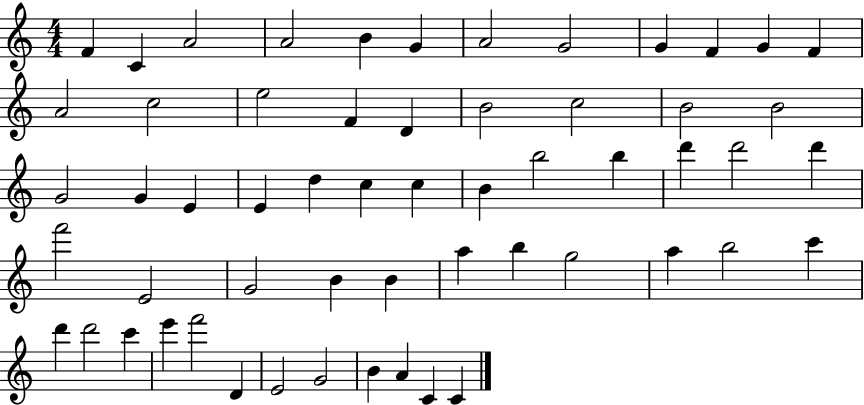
{
  \clef treble
  \numericTimeSignature
  \time 4/4
  \key c \major
  f'4 c'4 a'2 | a'2 b'4 g'4 | a'2 g'2 | g'4 f'4 g'4 f'4 | \break a'2 c''2 | e''2 f'4 d'4 | b'2 c''2 | b'2 b'2 | \break g'2 g'4 e'4 | e'4 d''4 c''4 c''4 | b'4 b''2 b''4 | d'''4 d'''2 d'''4 | \break f'''2 e'2 | g'2 b'4 b'4 | a''4 b''4 g''2 | a''4 b''2 c'''4 | \break d'''4 d'''2 c'''4 | e'''4 f'''2 d'4 | e'2 g'2 | b'4 a'4 c'4 c'4 | \break \bar "|."
}